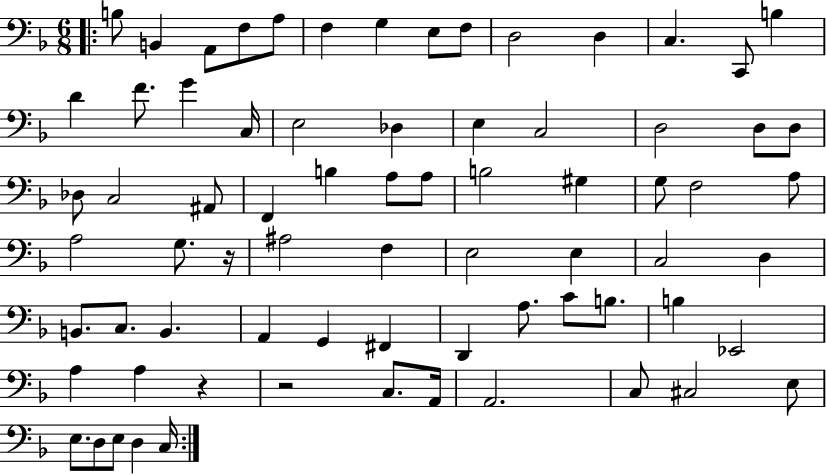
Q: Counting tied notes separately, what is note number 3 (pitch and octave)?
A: A2